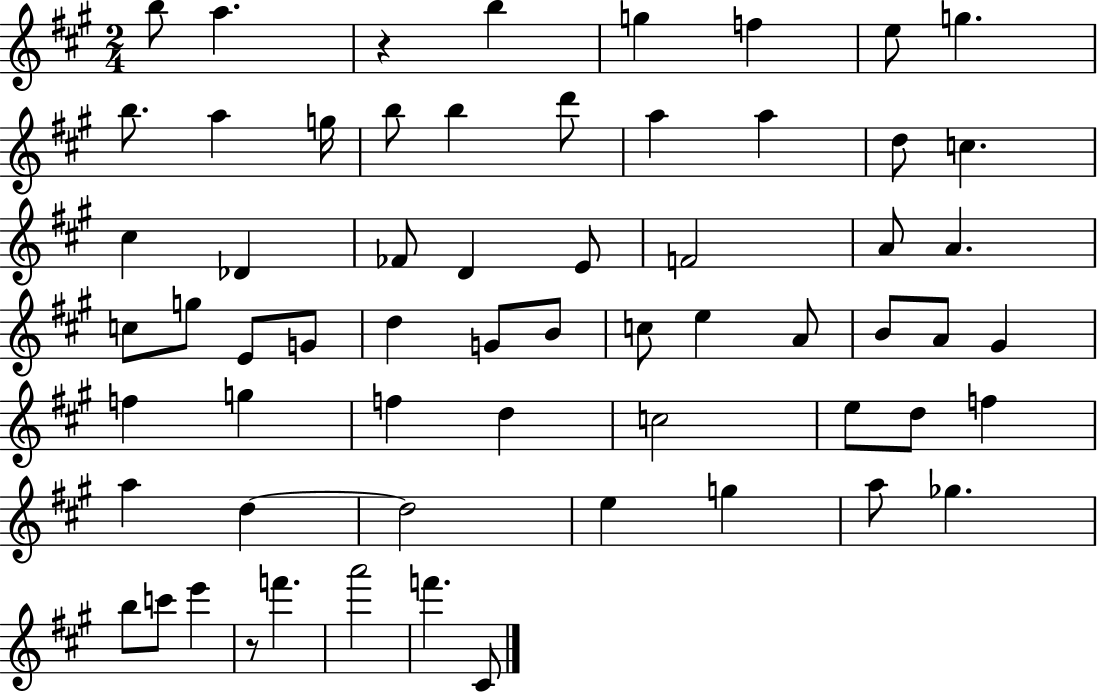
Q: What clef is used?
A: treble